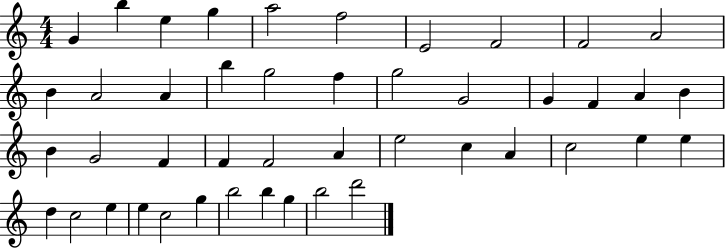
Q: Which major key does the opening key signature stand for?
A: C major